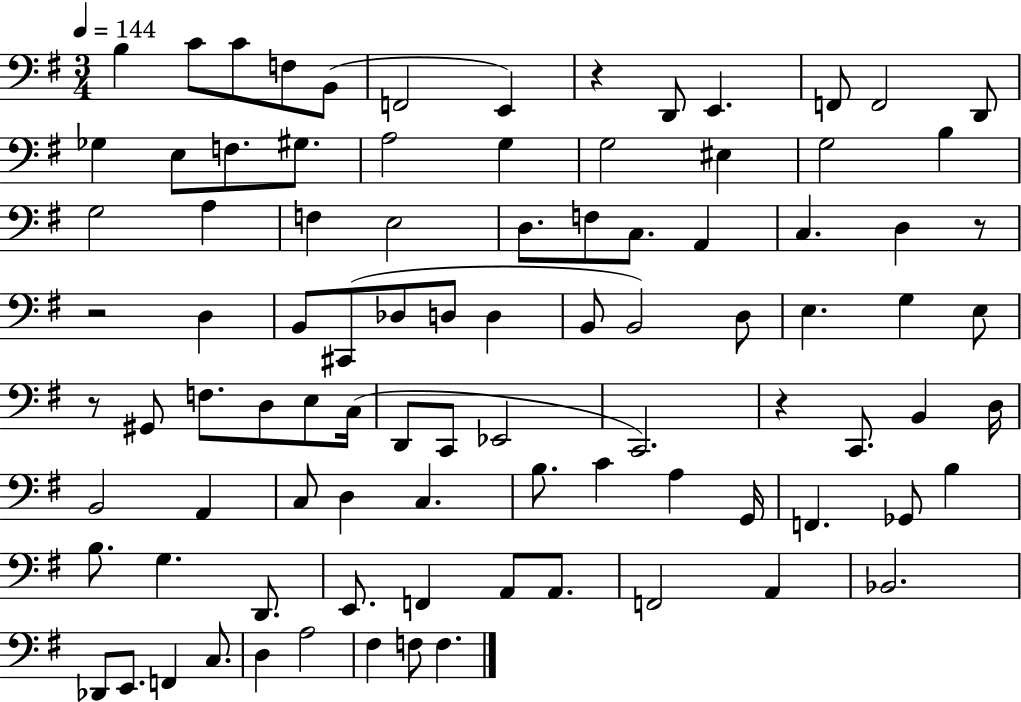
{
  \clef bass
  \numericTimeSignature
  \time 3/4
  \key g \major
  \tempo 4 = 144
  b4 c'8 c'8 f8 b,8( | f,2 e,4) | r4 d,8 e,4. | f,8 f,2 d,8 | \break ges4 e8 f8. gis8. | a2 g4 | g2 eis4 | g2 b4 | \break g2 a4 | f4 e2 | d8. f8 c8. a,4 | c4. d4 r8 | \break r2 d4 | b,8 cis,8( des8 d8 d4 | b,8 b,2) d8 | e4. g4 e8 | \break r8 gis,8 f8. d8 e8 c16( | d,8 c,8 ees,2 | c,2.) | r4 c,8. b,4 d16 | \break b,2 a,4 | c8 d4 c4. | b8. c'4 a4 g,16 | f,4. ges,8 b4 | \break b8. g4. d,8. | e,8. f,4 a,8 a,8. | f,2 a,4 | bes,2. | \break des,8 e,8. f,4 c8. | d4 a2 | fis4 f8 f4. | \bar "|."
}